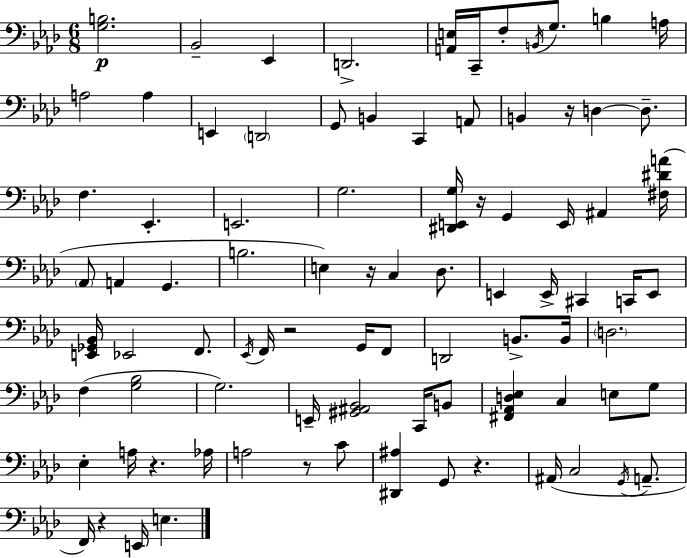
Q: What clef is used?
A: bass